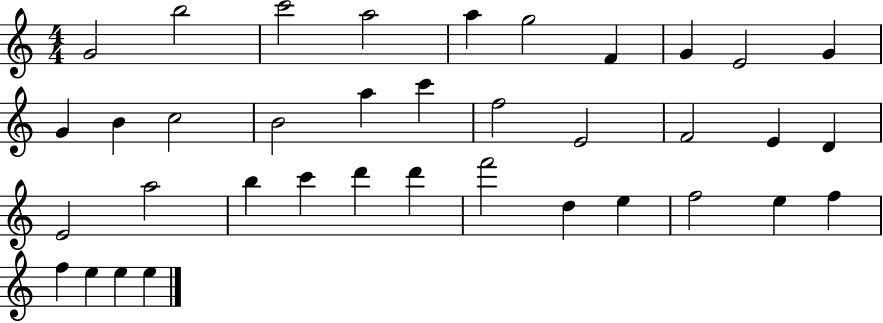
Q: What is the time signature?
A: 4/4